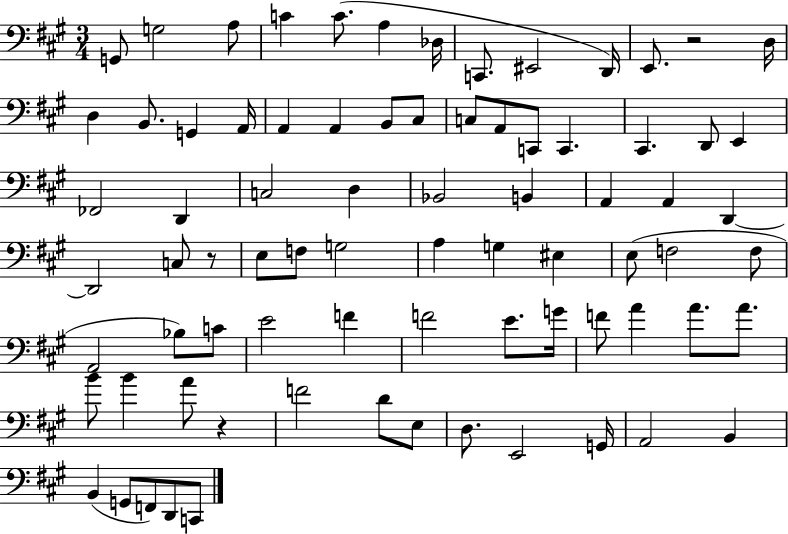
{
  \clef bass
  \numericTimeSignature
  \time 3/4
  \key a \major
  g,8 g2 a8 | c'4 c'8.( a4 des16 | c,8. eis,2 d,16) | e,8. r2 d16 | \break d4 b,8. g,4 a,16 | a,4 a,4 b,8 cis8 | c8 a,8 c,8 c,4. | cis,4. d,8 e,4 | \break fes,2 d,4 | c2 d4 | bes,2 b,4 | a,4 a,4 d,4~ | \break d,2 c8 r8 | e8 f8 g2 | a4 g4 eis4 | e8( f2 f8 | \break a,2 bes8) c'8 | e'2 f'4 | f'2 e'8. g'16 | f'8 a'4 a'8. a'8. | \break b'8 b'4 a'8 r4 | f'2 d'8 e8 | d8. e,2 g,16 | a,2 b,4 | \break b,4( g,8 f,8) d,8 c,8 | \bar "|."
}